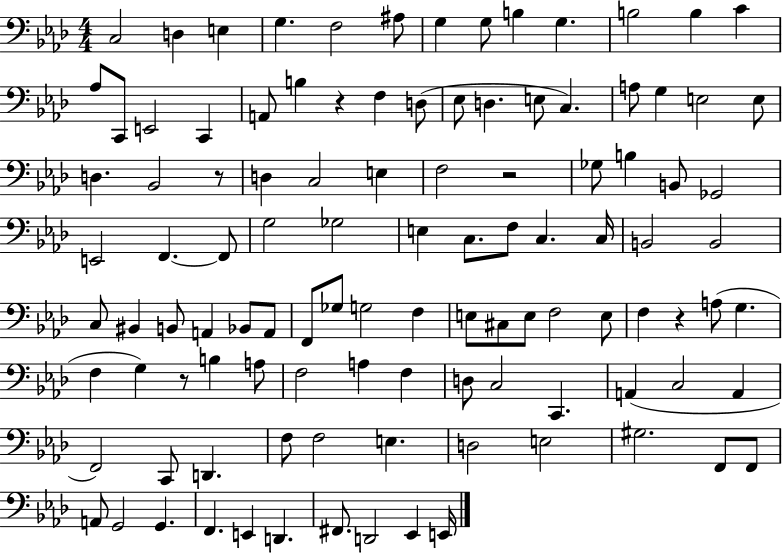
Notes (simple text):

C3/h D3/q E3/q G3/q. F3/h A#3/e G3/q G3/e B3/q G3/q. B3/h B3/q C4/q Ab3/e C2/e E2/h C2/q A2/e B3/q R/q F3/q D3/e Eb3/e D3/q. E3/e C3/q. A3/e G3/q E3/h E3/e D3/q. Bb2/h R/e D3/q C3/h E3/q F3/h R/h Gb3/e B3/q B2/e Gb2/h E2/h F2/q. F2/e G3/h Gb3/h E3/q C3/e. F3/e C3/q. C3/s B2/h B2/h C3/e B#2/q B2/e A2/q Bb2/e A2/e F2/e Gb3/e G3/h F3/q E3/e C#3/e E3/e F3/h E3/e F3/q R/q A3/e G3/q. F3/q G3/q R/e B3/q A3/e F3/h A3/q F3/q D3/e C3/h C2/q. A2/q C3/h A2/q F2/h C2/e D2/q. F3/e F3/h E3/q. D3/h E3/h G#3/h. F2/e F2/e A2/e G2/h G2/q. F2/q. E2/q D2/q. F#2/e. D2/h Eb2/q E2/s